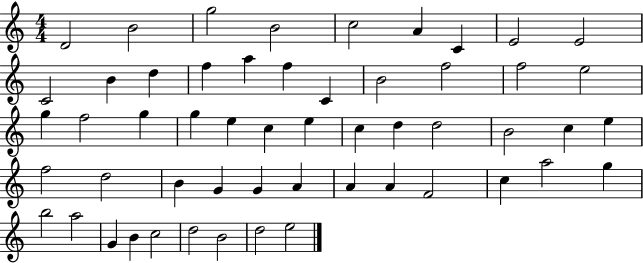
D4/h B4/h G5/h B4/h C5/h A4/q C4/q E4/h E4/h C4/h B4/q D5/q F5/q A5/q F5/q C4/q B4/h F5/h F5/h E5/h G5/q F5/h G5/q G5/q E5/q C5/q E5/q C5/q D5/q D5/h B4/h C5/q E5/q F5/h D5/h B4/q G4/q G4/q A4/q A4/q A4/q F4/h C5/q A5/h G5/q B5/h A5/h G4/q B4/q C5/h D5/h B4/h D5/h E5/h